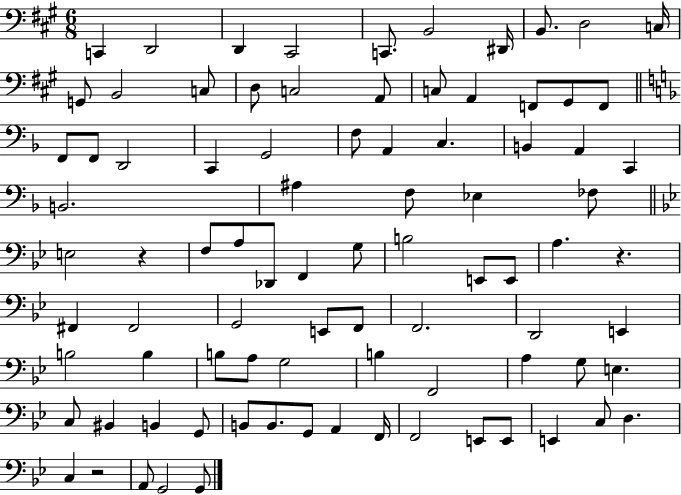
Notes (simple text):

C2/q D2/h D2/q C#2/h C2/e. B2/h D#2/s B2/e. D3/h C3/s G2/e B2/h C3/e D3/e C3/h A2/e C3/e A2/q F2/e G#2/e F2/e F2/e F2/e D2/h C2/q G2/h F3/e A2/q C3/q. B2/q A2/q C2/q B2/h. A#3/q F3/e Eb3/q Fb3/e E3/h R/q F3/e A3/e Db2/e F2/q G3/e B3/h E2/e E2/e A3/q. R/q. F#2/q F#2/h G2/h E2/e F2/e F2/h. D2/h E2/q B3/h B3/q B3/e A3/e G3/h B3/q F2/h A3/q G3/e E3/q. C3/e B#2/q B2/q G2/e B2/e B2/e. G2/e A2/q F2/s F2/h E2/e E2/e E2/q C3/e D3/q. C3/q R/h A2/e G2/h G2/e